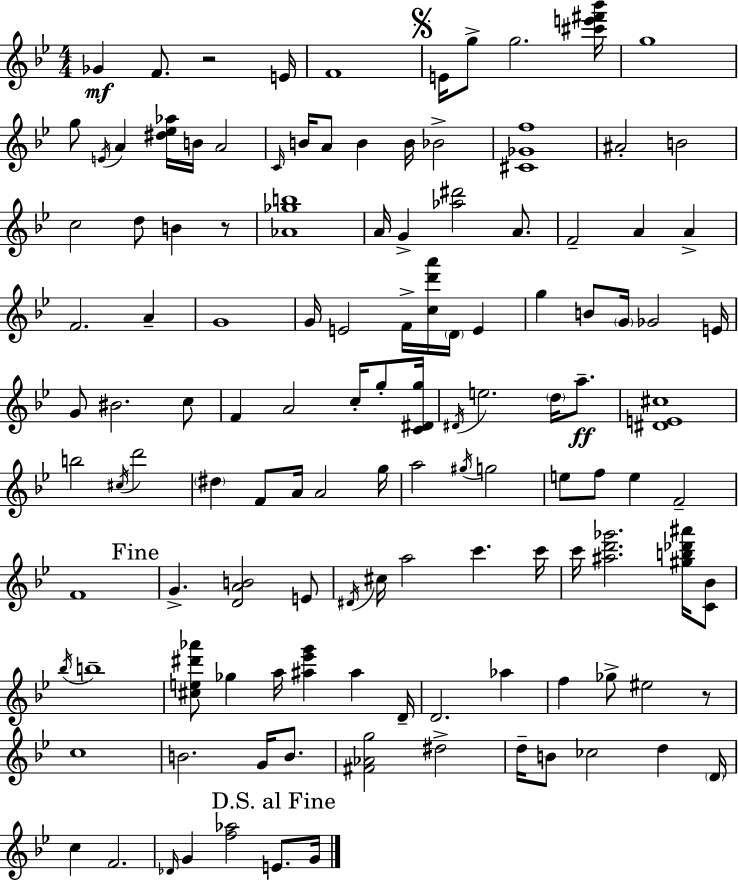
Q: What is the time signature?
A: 4/4